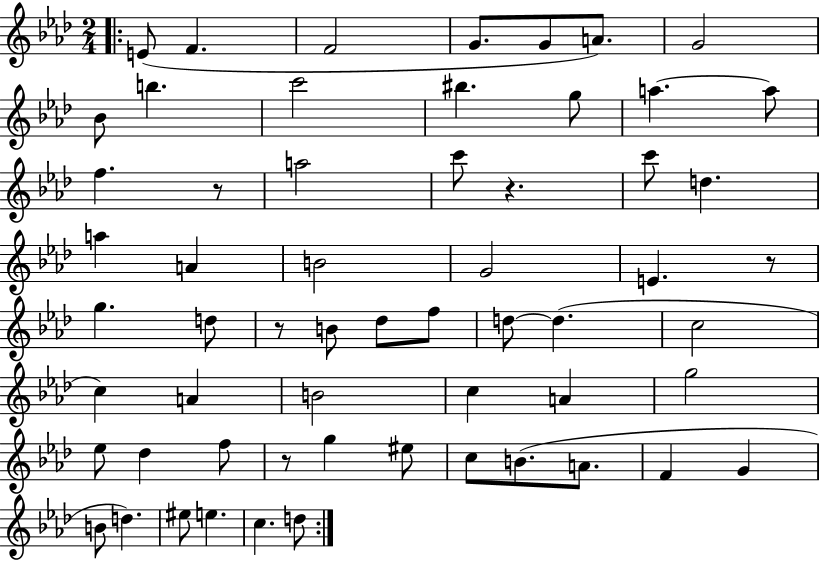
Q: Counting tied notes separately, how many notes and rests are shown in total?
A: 59